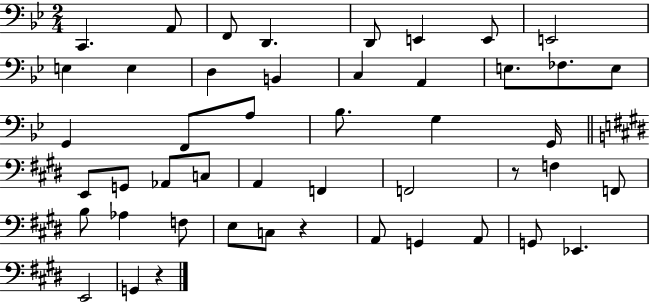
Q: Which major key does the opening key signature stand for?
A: Bb major